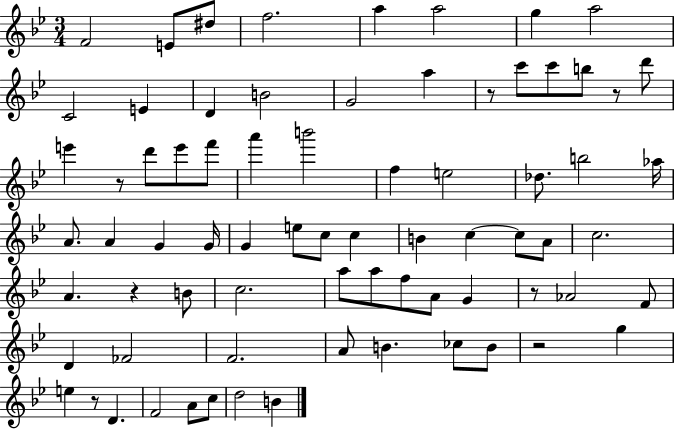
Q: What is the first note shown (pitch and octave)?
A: F4